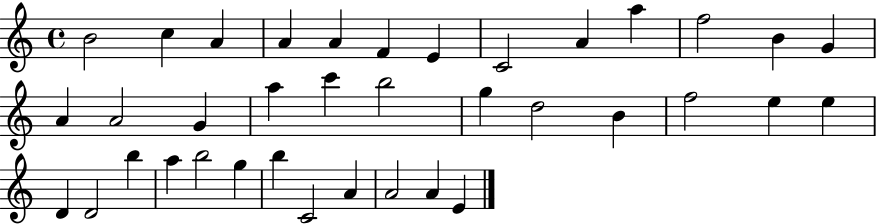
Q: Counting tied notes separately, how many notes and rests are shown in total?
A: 37